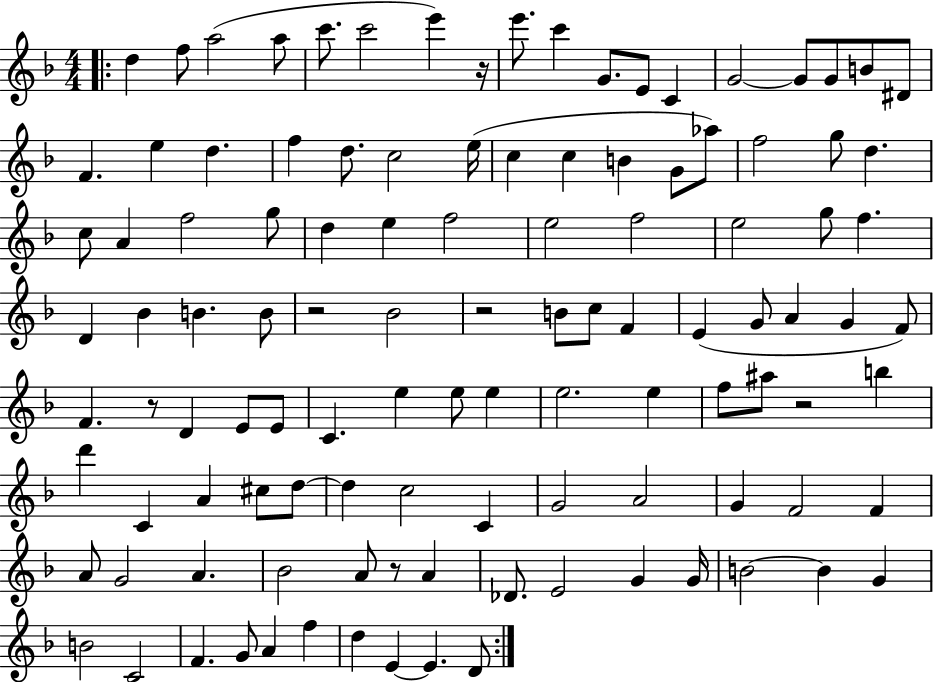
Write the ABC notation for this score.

X:1
T:
M:4/4
L:1/8
K:F
|: d2 f (a4 a | c'3/2 c'4 e'2) z/2 | e'3/2 c'2 G3/2 E C2 | G4- G G =B ^D |
F3 e2 d3 | f2 d3/2 c4 (e/2 | c2 c2 =B2 G _a) | f4 g d3 |
c A2 f4 g | d2 e2 f4 | e4 f4 | e4 g f3 |
D2 B2 =B3 =B | z4 B4 | z4 =B c F2 | (E2 G A2 G2 F) |
F3 z D2 E E | C3 e2 e e2 | e6 e2 | f ^a z4 =b2 |
d'2 C2 A2 ^c d- | d2 c4 C2 | G4 A4 | G2 F4 F2 |
A G4 A3 | B4 A z A2 | _D3/2 E4 G2 G/2 | =B4- =B2 G2 |
=B4 C4 | F3 G A2 f2 | d2 E2- E3 D :|